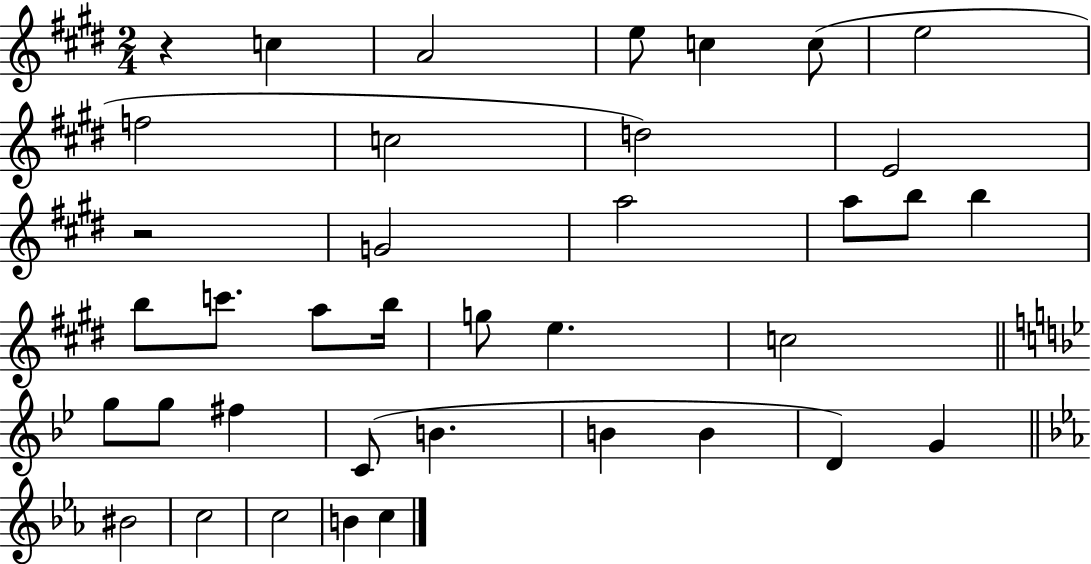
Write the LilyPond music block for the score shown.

{
  \clef treble
  \numericTimeSignature
  \time 2/4
  \key e \major
  r4 c''4 | a'2 | e''8 c''4 c''8( | e''2 | \break f''2 | c''2 | d''2) | e'2 | \break r2 | g'2 | a''2 | a''8 b''8 b''4 | \break b''8 c'''8. a''8 b''16 | g''8 e''4. | c''2 | \bar "||" \break \key bes \major g''8 g''8 fis''4 | c'8( b'4. | b'4 b'4 | d'4) g'4 | \break \bar "||" \break \key c \minor bis'2 | c''2 | c''2 | b'4 c''4 | \break \bar "|."
}